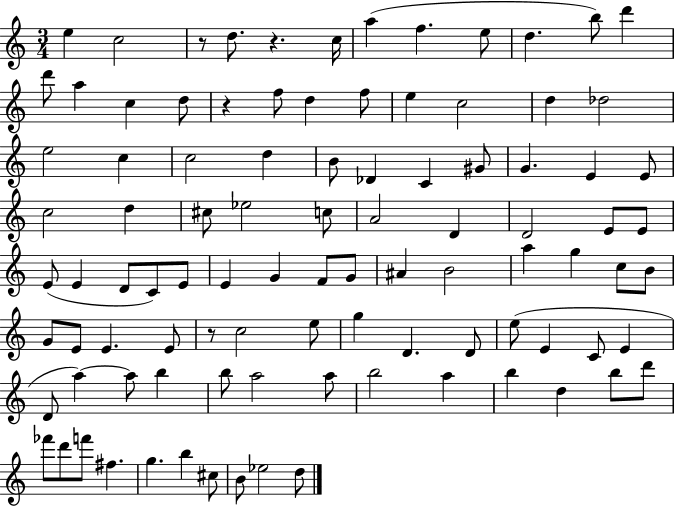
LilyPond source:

{
  \clef treble
  \numericTimeSignature
  \time 3/4
  \key c \major
  e''4 c''2 | r8 d''8. r4. c''16 | a''4( f''4. e''8 | d''4. b''8) d'''4 | \break d'''8 a''4 c''4 d''8 | r4 f''8 d''4 f''8 | e''4 c''2 | d''4 des''2 | \break e''2 c''4 | c''2 d''4 | b'8 des'4 c'4 gis'8 | g'4. e'4 e'8 | \break c''2 d''4 | cis''8 ees''2 c''8 | a'2 d'4 | d'2 e'8 e'8 | \break e'8( e'4 d'8 c'8) e'8 | e'4 g'4 f'8 g'8 | ais'4 b'2 | a''4 g''4 c''8 b'8 | \break g'8 e'8 e'4. e'8 | r8 c''2 e''8 | g''4 d'4. d'8 | e''8( e'4 c'8 e'4 | \break d'8 a''4~) a''8 b''4 | b''8 a''2 a''8 | b''2 a''4 | b''4 d''4 b''8 d'''8 | \break fes'''8 d'''8 f'''8 fis''4. | g''4. b''4 cis''8 | b'8 ees''2 d''8 | \bar "|."
}